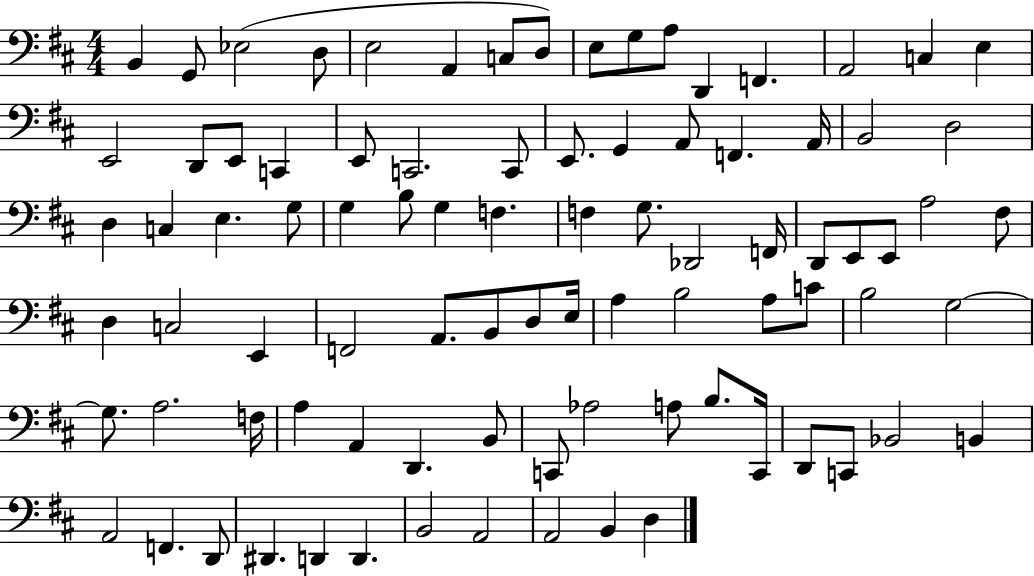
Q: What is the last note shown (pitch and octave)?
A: D3